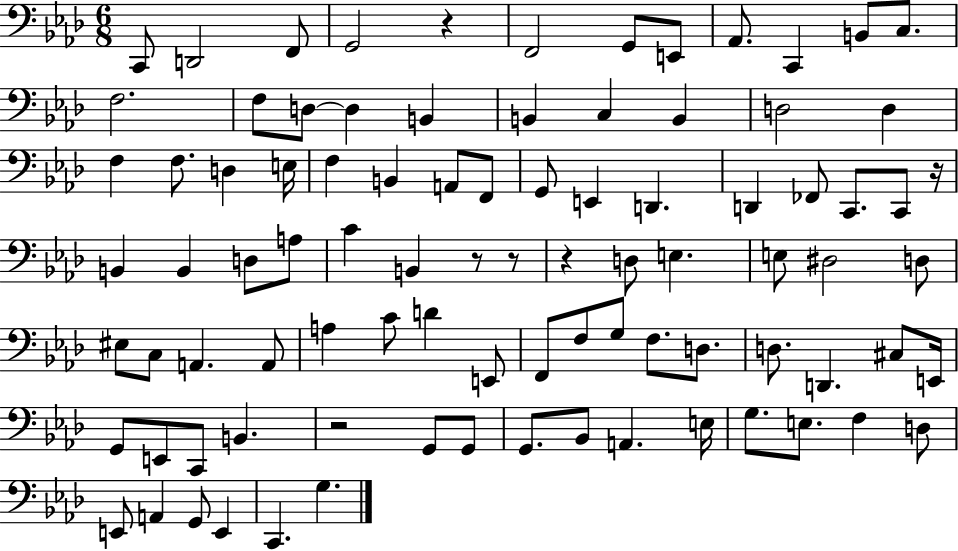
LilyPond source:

{
  \clef bass
  \numericTimeSignature
  \time 6/8
  \key aes \major
  c,8 d,2 f,8 | g,2 r4 | f,2 g,8 e,8 | aes,8. c,4 b,8 c8. | \break f2. | f8 d8~ d4 b,4 | b,4 c4 b,4 | d2 d4 | \break f4 f8. d4 e16 | f4 b,4 a,8 f,8 | g,8 e,4 d,4. | d,4 fes,8 c,8. c,8 r16 | \break b,4 b,4 d8 a8 | c'4 b,4 r8 r8 | r4 d8 e4. | e8 dis2 d8 | \break eis8 c8 a,4. a,8 | a4 c'8 d'4 e,8 | f,8 f8 g8 f8. d8. | d8. d,4. cis8 e,16 | \break g,8 e,8 c,8 b,4. | r2 g,8 g,8 | g,8. bes,8 a,4. e16 | g8. e8. f4 d8 | \break e,8 a,4 g,8 e,4 | c,4. g4. | \bar "|."
}